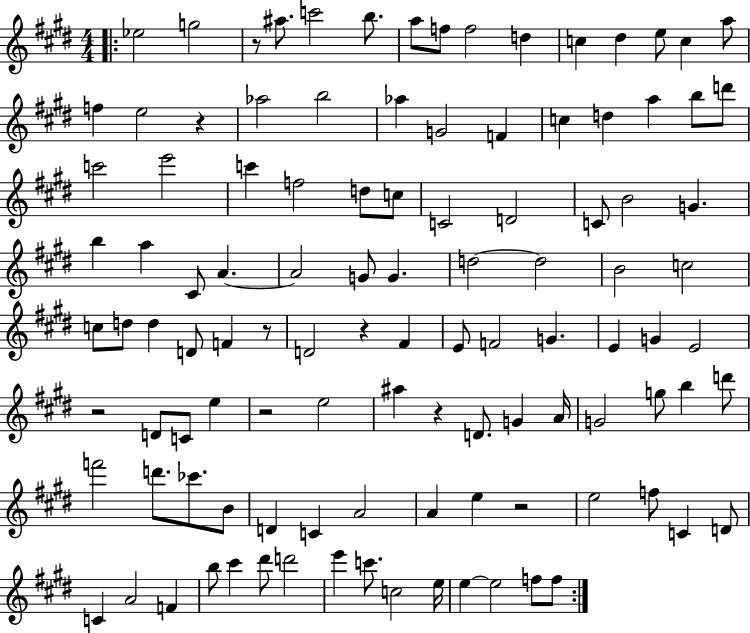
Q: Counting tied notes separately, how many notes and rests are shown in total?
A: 109